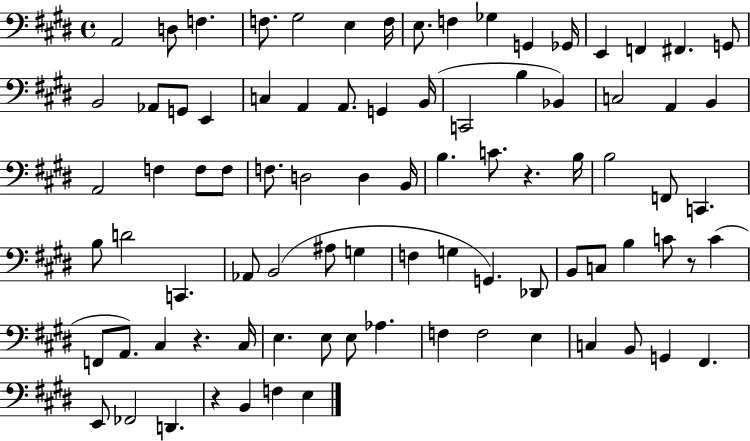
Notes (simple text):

A2/h D3/e F3/q. F3/e. G#3/h E3/q F3/s E3/e. F3/q Gb3/q G2/q Gb2/s E2/q F2/q F#2/q. G2/e B2/h Ab2/e G2/e E2/q C3/q A2/q A2/e. G2/q B2/s C2/h B3/q Bb2/q C3/h A2/q B2/q A2/h F3/q F3/e F3/e F3/e. D3/h D3/q B2/s B3/q. C4/e. R/q. B3/s B3/h F2/e C2/q. B3/e D4/h C2/q. Ab2/e B2/h A#3/e G3/q F3/q G3/q G2/q. Db2/e B2/e C3/e B3/q C4/e R/e C4/q F2/e A2/e. C#3/q R/q. C#3/s E3/q. E3/e E3/e Ab3/q. F3/q F3/h E3/q C3/q B2/e G2/q F#2/q. E2/e Fb2/h D2/q. R/q B2/q F3/q E3/q